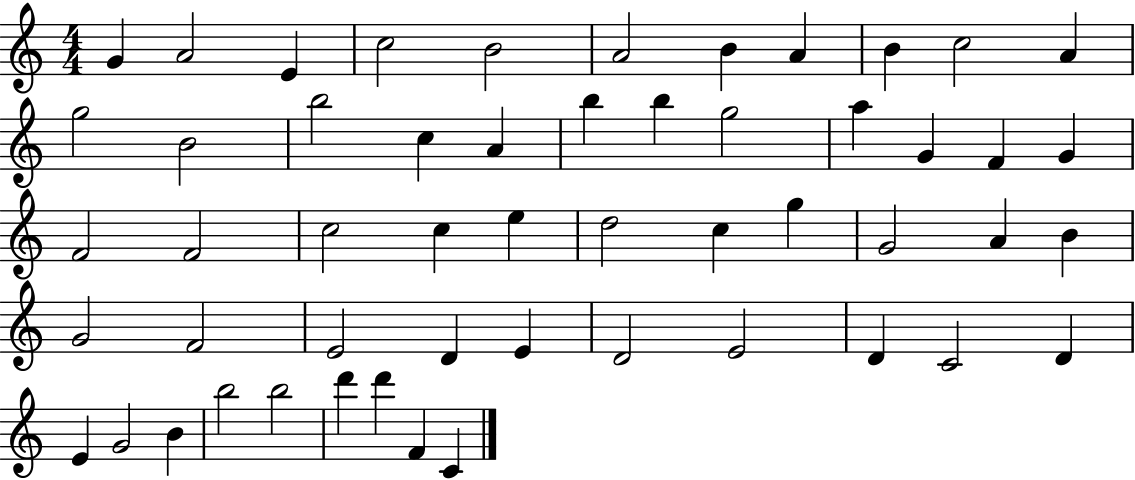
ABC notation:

X:1
T:
M:4/4
L:1/8
K:C
G2 A4 E2 | c4 B4 | A4 B2 A2 | B2 c4 A2 |
g4 B4 | b4 c2 A2 | b2 b2 g4 | a2 G2 F2 G2 |
F4 F4 | c4 c2 e2 | d4 c2 g2 | G4 A2 B2 |
G4 F4 | E4 D2 E2 | D4 E4 | D2 C4 D2 |
E2 G4 B2 | b4 b4 | d'2 d'2 F2 C2 |]